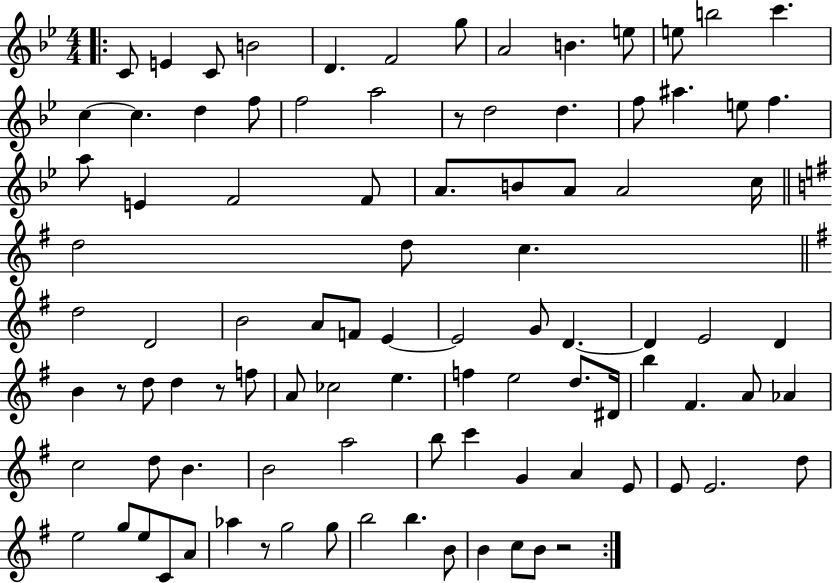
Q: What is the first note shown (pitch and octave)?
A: C4